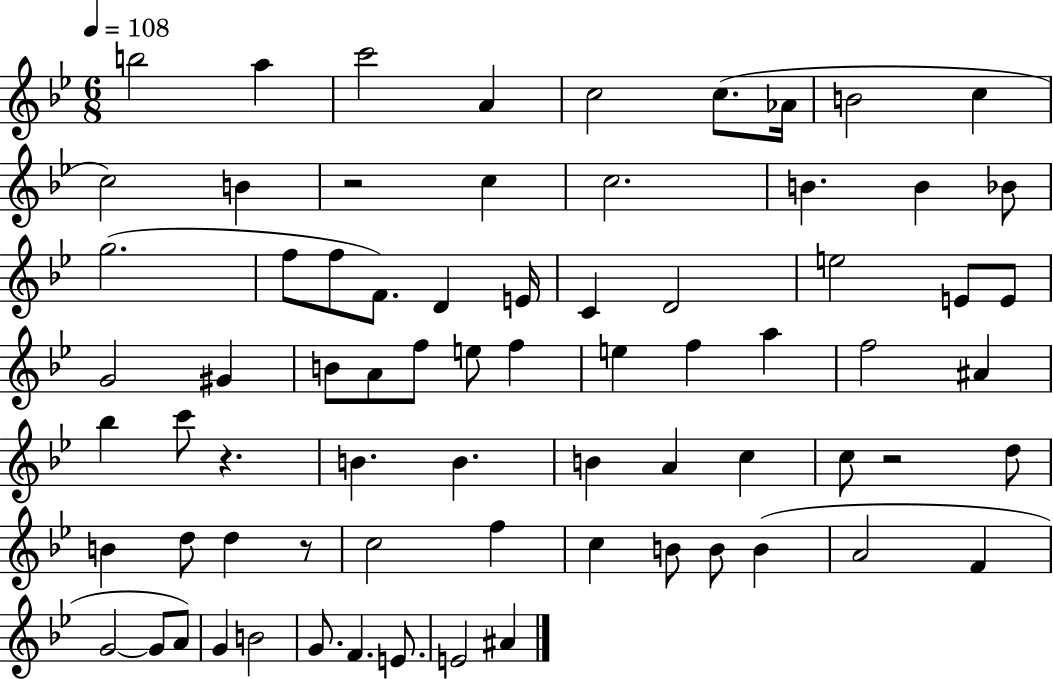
B5/h A5/q C6/h A4/q C5/h C5/e. Ab4/s B4/h C5/q C5/h B4/q R/h C5/q C5/h. B4/q. B4/q Bb4/e G5/h. F5/e F5/e F4/e. D4/q E4/s C4/q D4/h E5/h E4/e E4/e G4/h G#4/q B4/e A4/e F5/e E5/e F5/q E5/q F5/q A5/q F5/h A#4/q Bb5/q C6/e R/q. B4/q. B4/q. B4/q A4/q C5/q C5/e R/h D5/e B4/q D5/e D5/q R/e C5/h F5/q C5/q B4/e B4/e B4/q A4/h F4/q G4/h G4/e A4/e G4/q B4/h G4/e. F4/q. E4/e. E4/h A#4/q